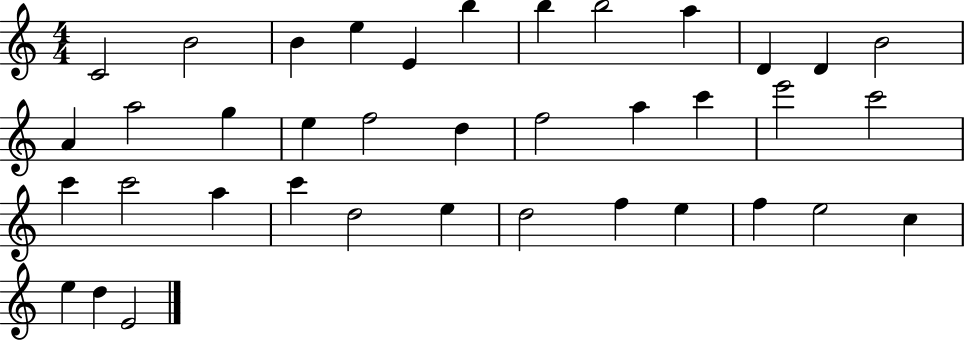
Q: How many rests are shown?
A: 0